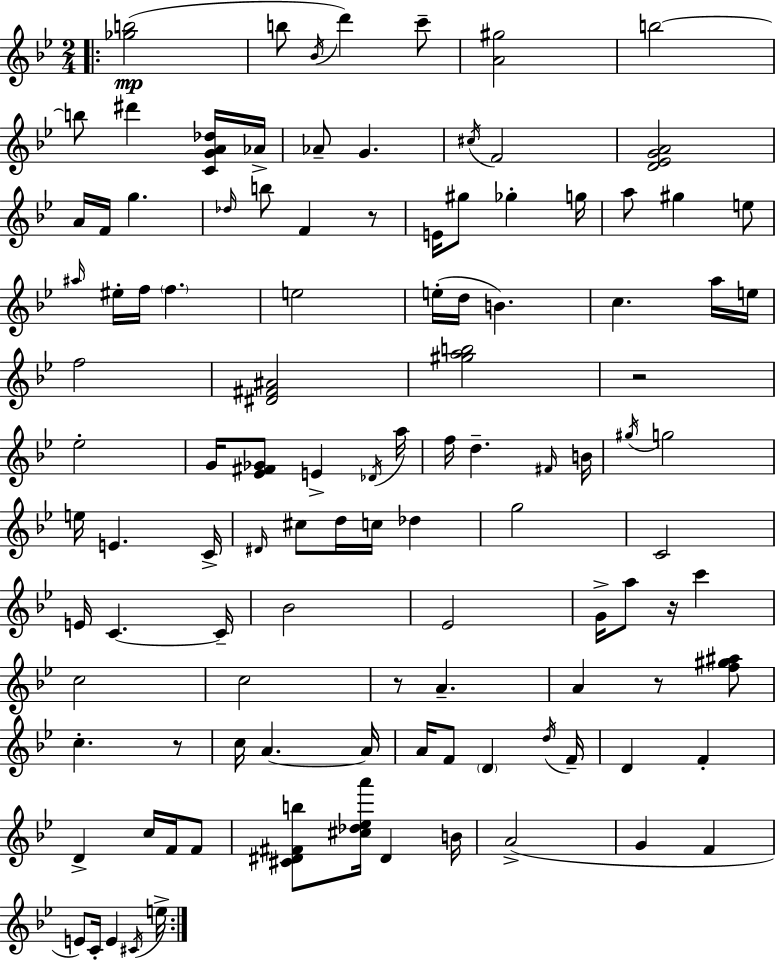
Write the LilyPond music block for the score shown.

{
  \clef treble
  \numericTimeSignature
  \time 2/4
  \key g \minor
  \repeat volta 2 { \bar ".|:" <ges'' b''>2(\mp | b''8 \acciaccatura { bes'16 } d'''4) c'''8-- | <a' gis''>2 | b''2~ | \break b''8 dis'''4 <c' g' a' des''>16 aes'16-> | aes'8-- g'4. | \acciaccatura { cis''16 } f'2 | <d' ees' g' a'>2 | \break a'16 f'16 g''4. | \grace { des''16 } b''8 f'4 r8 | e'16 gis''8 ges''4-. g''16 | a''8 gis''4 e''8 | \break \grace { ais''16 } eis''16-. f''16 \parenthesize f''4. | e''2 | e''16-.( d''16 b'4.) | c''4. a''16 e''16 | \break f''2 | <dis' fis' ais'>2 | <gis'' a'' b''>2 | r2 | \break ees''2-. | g'16 <ees' fis' ges'>8 e'4-> \acciaccatura { des'16 } a''16 | f''16 d''4.-- \grace { fis'16 } b'16 | \acciaccatura { gis''16 } g''2 | \break e''16 e'4. c'16-> | \grace { dis'16 } cis''8 d''16 c''16 des''4 | g''2 | c'2 | \break e'16 c'4.~ c'16-- | bes'2 | ees'2 | g'16-> a''8 r16 c'''4 | \break c''2 | c''2 | r8 a'4.-- | a'4 r8 <f'' gis'' ais''>8 | \break c''4.-. r8 | c''16 a'4.~ a'16 | a'16 f'8 \parenthesize d'4 \acciaccatura { d''16 } f'16-- | d'4 f'4-. | \break d'4-> c''16 f'16 f'8 | <cis' dis' fis' b''>8 <cis'' des'' ees'' a'''>16 dis'4 b'16 | a'2->( | g'4 f'4 | \break e'8) c'16-. e'4 \acciaccatura { cis'16 } e''16-> | }
}